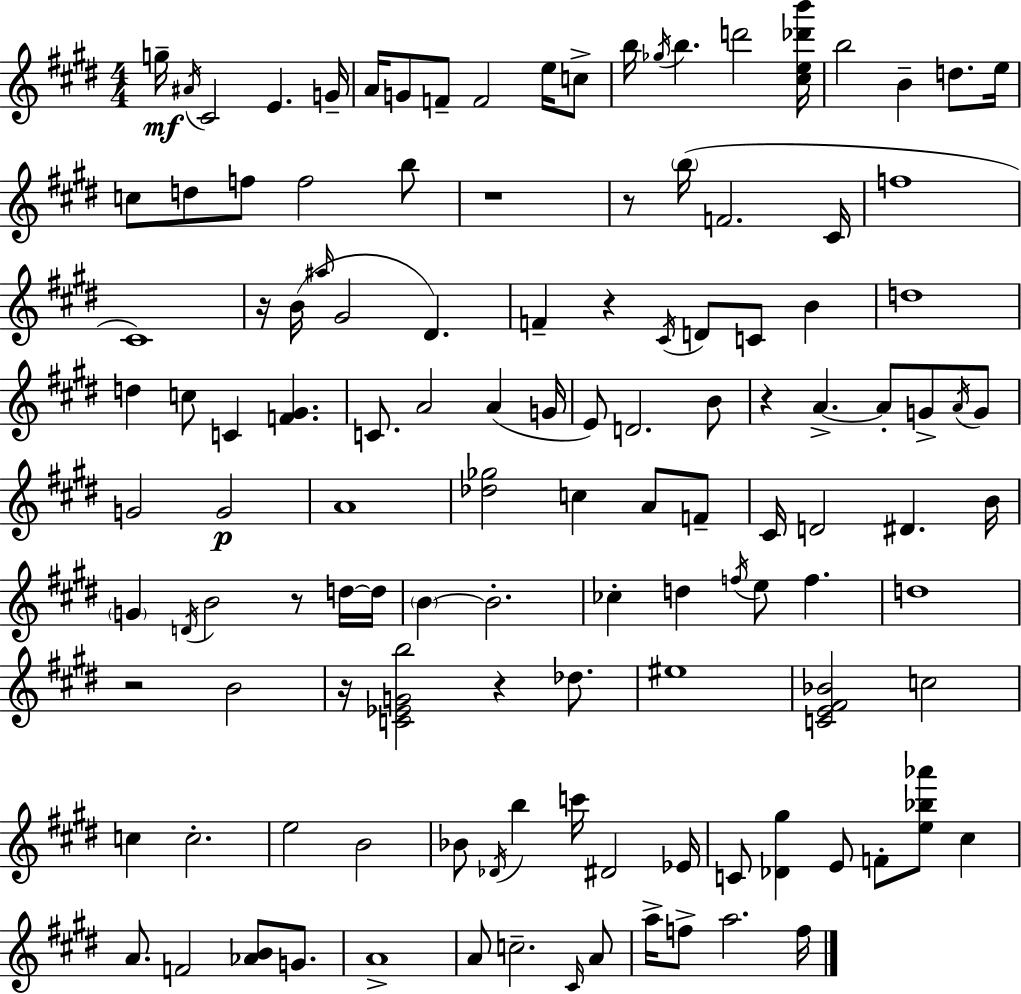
{
  \clef treble
  \numericTimeSignature
  \time 4/4
  \key e \major
  g''16--\mf \acciaccatura { ais'16 } cis'2 e'4. g'16-- | a'16 g'8 f'8-- f'2 e''16 c''8-> | b''16 \acciaccatura { ges''16 } b''4. d'''2 <cis'' e'' des''' b'''>16 | b''2 b'4-- d''8. e''16 | \break c''8 d''8 f''8 f''2 b''8 | r1 | r8 \parenthesize b''16( f'2. cis'16 | f''1 | \break cis'1) | r16 b'16( \grace { ais''16 } gis'2 dis'4.) | f'4-- r4 \acciaccatura { cis'16 } d'8 c'8 b'4 | d''1 | \break d''4 c''8 c'4 <f' gis'>4. | c'8. a'2 a'4( g'16 | e'8) d'2. b'8 | r4 a'4.->~ a'8-. g'8-> \acciaccatura { a'16 } g'8 | \break g'2 g'2\p | a'1 | <des'' ges''>2 c''4 a'8 f'8-- | cis'16 d'2 dis'4. b'16 | \break \parenthesize g'4 \acciaccatura { d'16 } b'2 r8 d''16~ d''16 | \parenthesize b'4~ b'2.-. | ces''4-. d''4 \acciaccatura { f''16 } e''8 f''4. | d''1 | \break r2 b'2 | r16 <c' ees' g' b''>2 r4 des''8. | eis''1 | <c' e' fis' bes'>2 c''2 | \break c''4 c''2.-. | e''2 b'2 | bes'8 \acciaccatura { des'16 } b''4 c'''16 dis'2 ees'16 | c'8 <des' gis''>4 e'8 f'8-. <e'' bes'' aes'''>8 cis''4 | \break a'8. f'2 <aes' b'>8 g'8. | a'1-> | a'8 c''2.-- \grace { cis'16 } a'8 | a''16-> f''8-> a''2. f''16 | \break \bar "|."
}